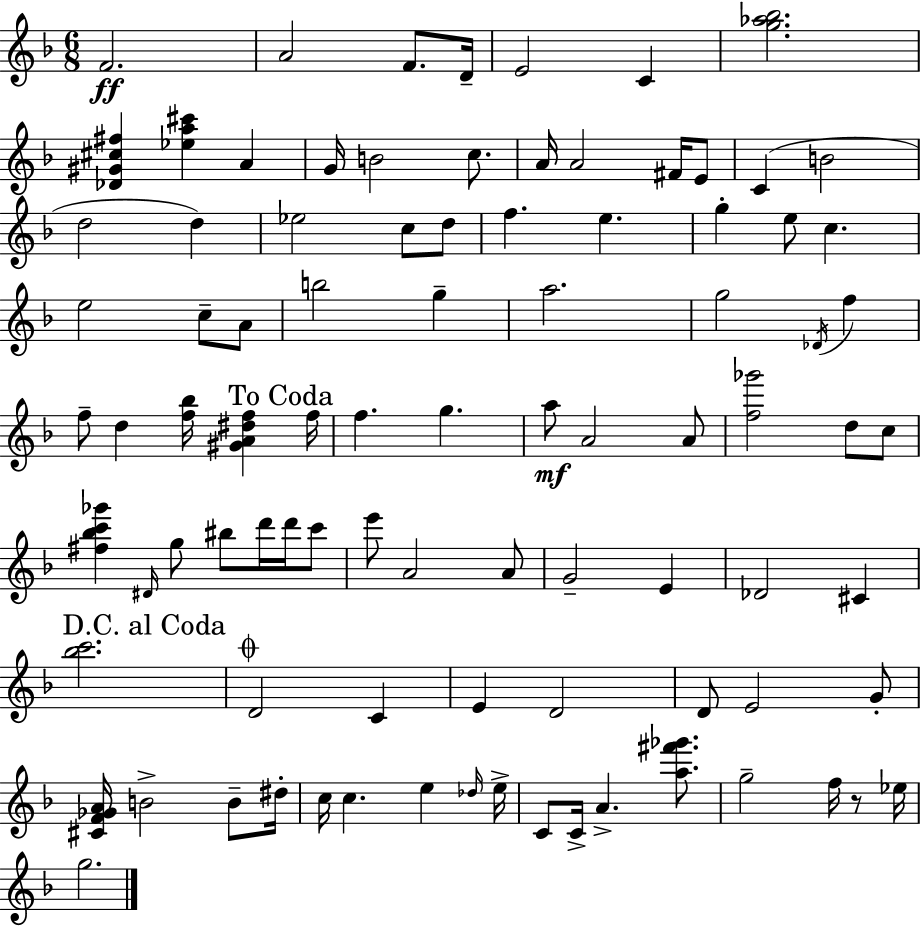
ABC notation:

X:1
T:
M:6/8
L:1/8
K:F
!ff!F6 | A4 F3/2 !tenuto!D/2 | E4 C2 | [g_ab]6 |
[_D^G^c^f]2 [_ea^c']2 A2 | G/2 =B4 c3/2 | A/2 A4 ^F/2 E | (C2 =B4 |
d4 d2) | _e4 c d | f3 e3 | .g2 e c3 |
e4 !tenuto!c A | =b4 !tenuto!g2 | a6 | g4 {/_D/2} f2 |
!tenuto!f d2 [fb]/2 [^GA^df]2 f/2 "^To Coda"| f3 g3 | !mf!a A4 A | [f_g']4 d c |
[^fbc'_g']2 {^D/2} =g ^b =d'/2 =d'/2 c' | e' A4 A | !tenuto!G4 E2 | _D4 ^C2 |
[bc']6 "^D.C. al Coda"| !coda!D4 C2 | E2 D4 | D E4 .G |
[^CF_GA]/2 !accent!=B4 !tenuto!=B .^d/2 | c/2 c3 e2 {_d/2} !accent!e/2 | C !accent!C/2 !accent!A3 [a^f'_g']3/2 | !tenuto!g4 f/2 z _e/2 |
g6 |]